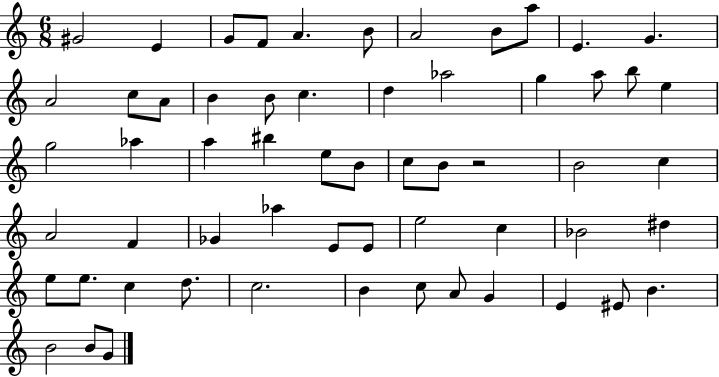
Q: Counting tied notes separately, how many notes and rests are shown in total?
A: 59